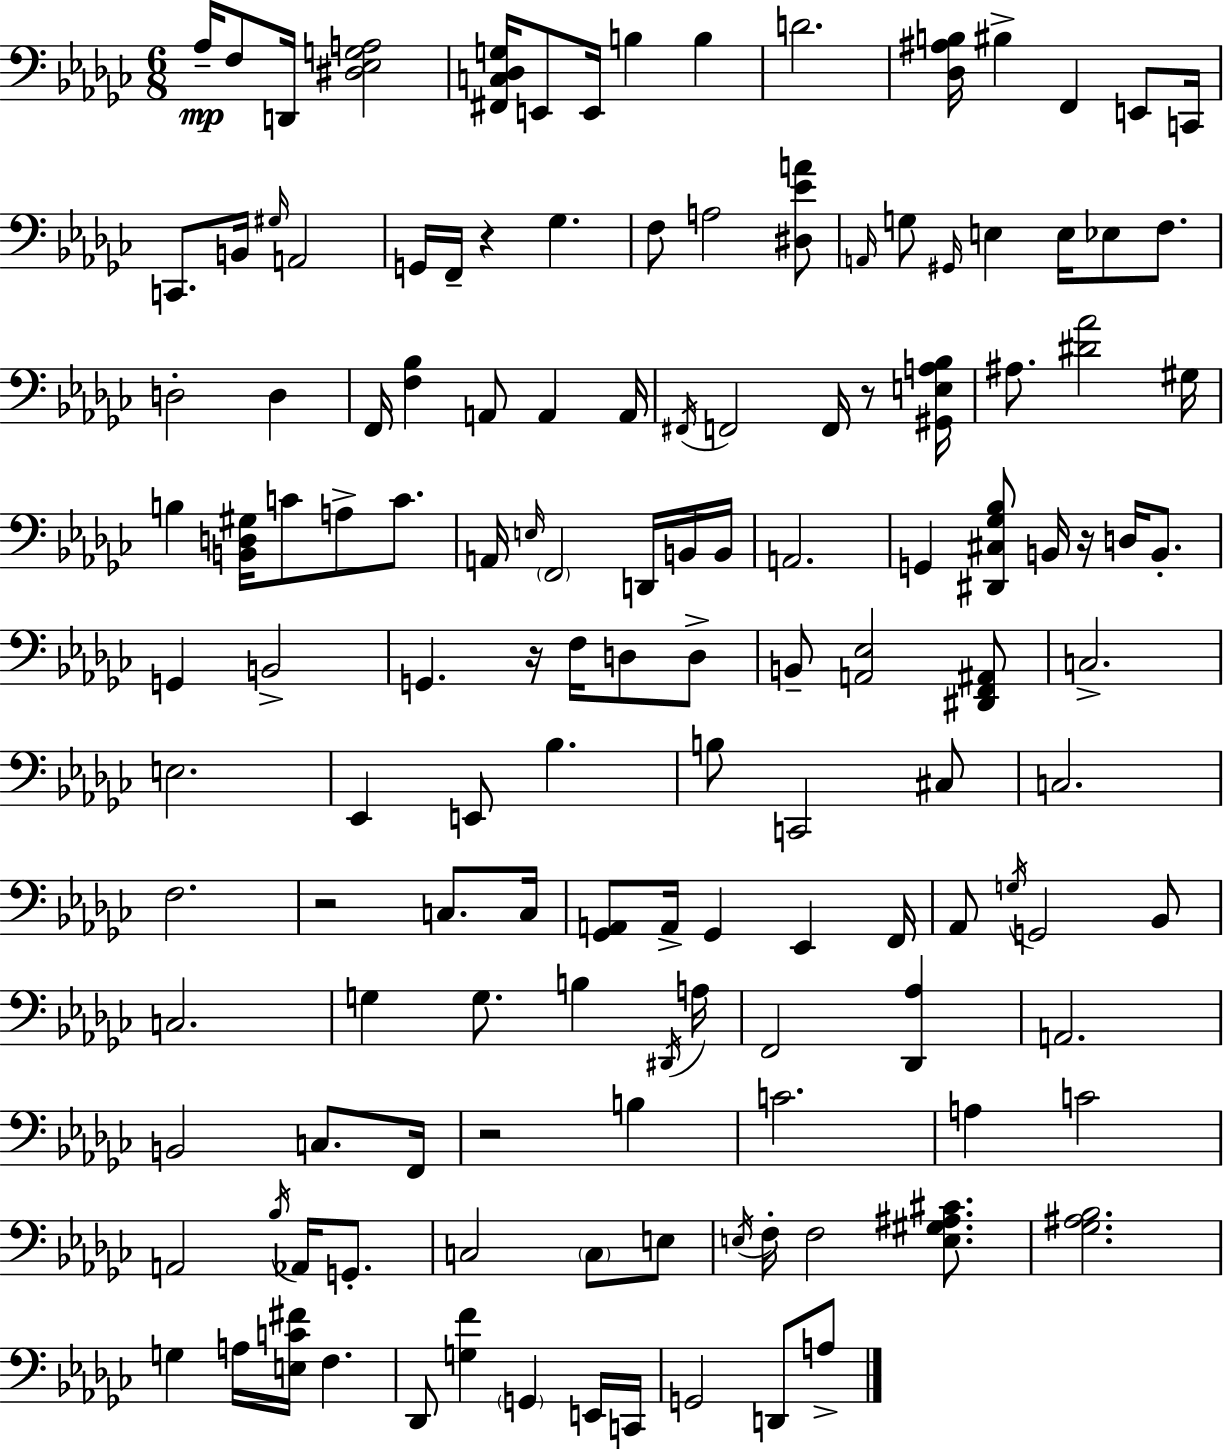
Ab3/s F3/e D2/s [D#3,Eb3,G3,A3]/h [F#2,C3,Db3,G3]/s E2/e E2/s B3/q B3/q D4/h. [Db3,A#3,B3]/s B#3/q F2/q E2/e C2/s C2/e. B2/s {G#3/s} A2/h G2/s F2/s R/q Gb3/q. F3/e A3/h [D#3,Eb4,A4]/e {A2/s} G3/e {G#2/s} E3/q E3/s Eb3/e F3/e. D3/h D3/q F2/s [F3,Bb3]/q A2/e A2/q A2/s {F#2/s} F2/h F2/s R/e [G#2,E3,A3,Bb3]/s A#3/e. [D#4,Ab4]/h G#3/s B3/q [B2,D3,G#3]/s C4/e A3/e C4/e. A2/s {E3/s} F2/h D2/s B2/s B2/s A2/h. G2/q [D#2,C#3,Gb3,Bb3]/e B2/s R/s D3/s B2/e. G2/q B2/h G2/q. R/s F3/s D3/e D3/e B2/e [A2,Eb3]/h [D#2,F2,A#2]/e C3/h. E3/h. Eb2/q E2/e Bb3/q. B3/e C2/h C#3/e C3/h. F3/h. R/h C3/e. C3/s [Gb2,A2]/e A2/s Gb2/q Eb2/q F2/s Ab2/e {G3/s} G2/h Bb2/e C3/h. G3/q G3/e. B3/q {D#2/s} A3/s F2/h [Db2,Ab3]/q A2/h. B2/h C3/e. F2/s R/h B3/q C4/h. A3/q C4/h A2/h {Bb3/s} Ab2/s G2/e. C3/h C3/e E3/e {E3/s} F3/s F3/h [E3,G#3,A#3,C#4]/e. [Gb3,A#3,Bb3]/h. G3/q A3/s [E3,C4,F#4]/s F3/q. Db2/e [G3,F4]/q G2/q E2/s C2/s G2/h D2/e A3/e